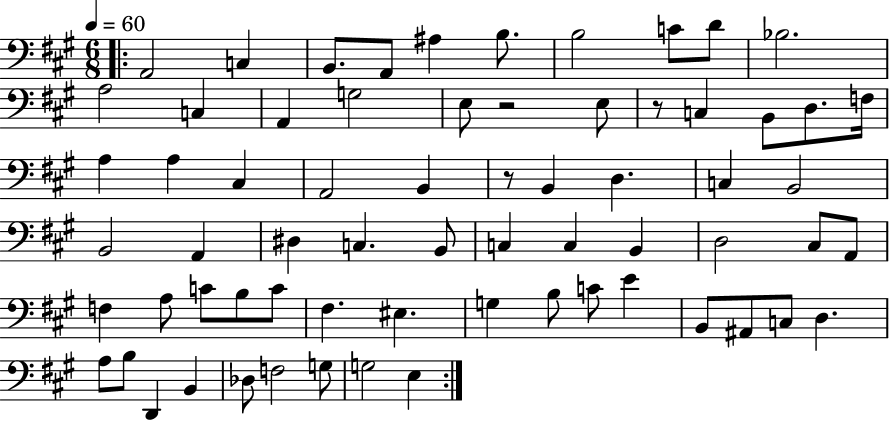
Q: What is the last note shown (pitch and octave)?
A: E3